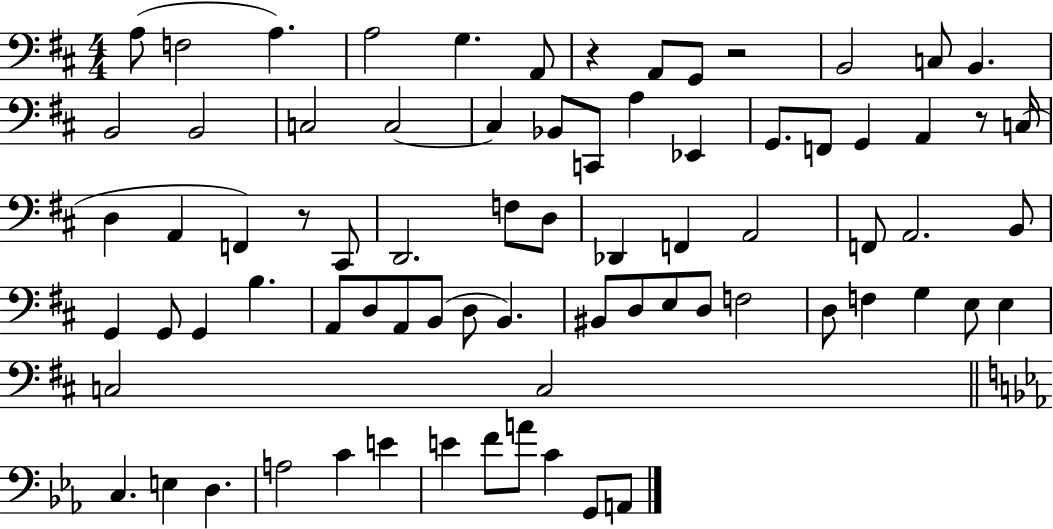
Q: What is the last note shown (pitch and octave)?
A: A2